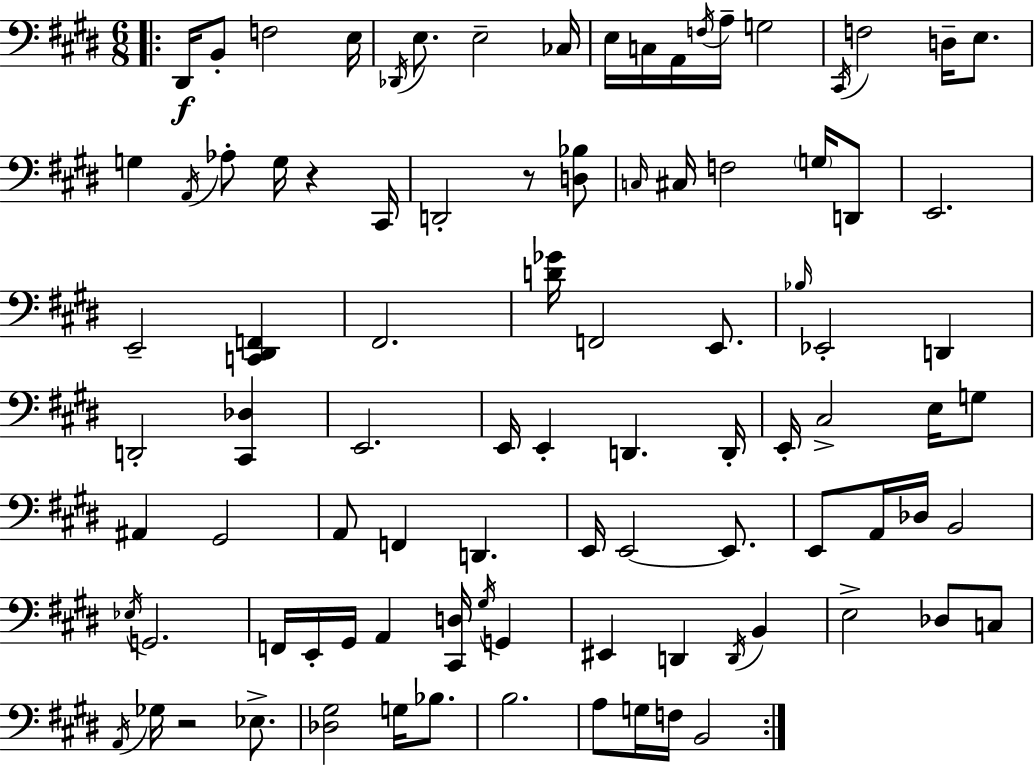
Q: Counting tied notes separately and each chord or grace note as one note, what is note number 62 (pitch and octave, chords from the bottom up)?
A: Db3